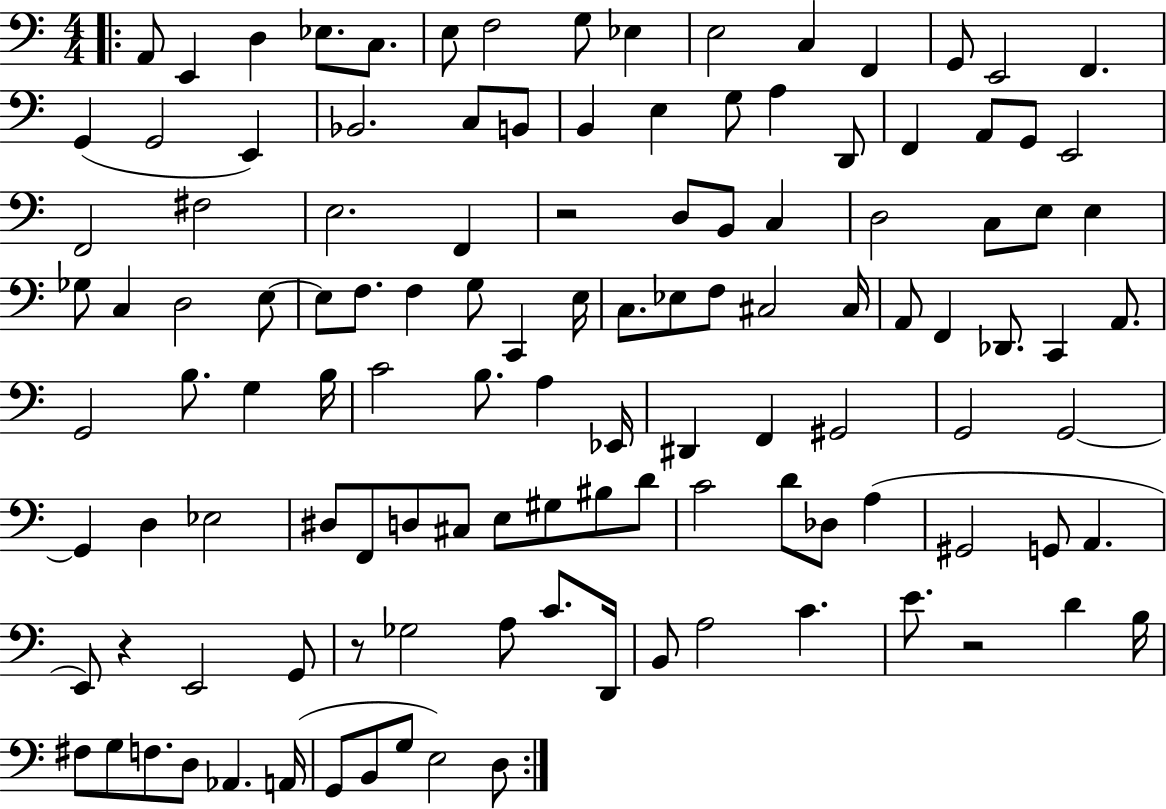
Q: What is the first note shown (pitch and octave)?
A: A2